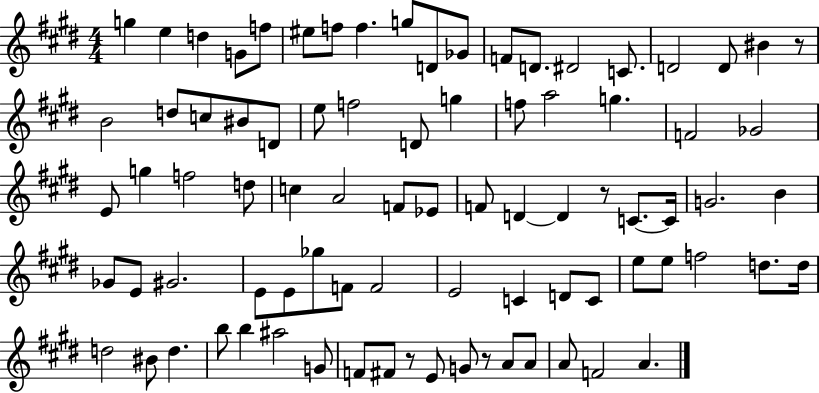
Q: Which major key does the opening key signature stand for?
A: E major